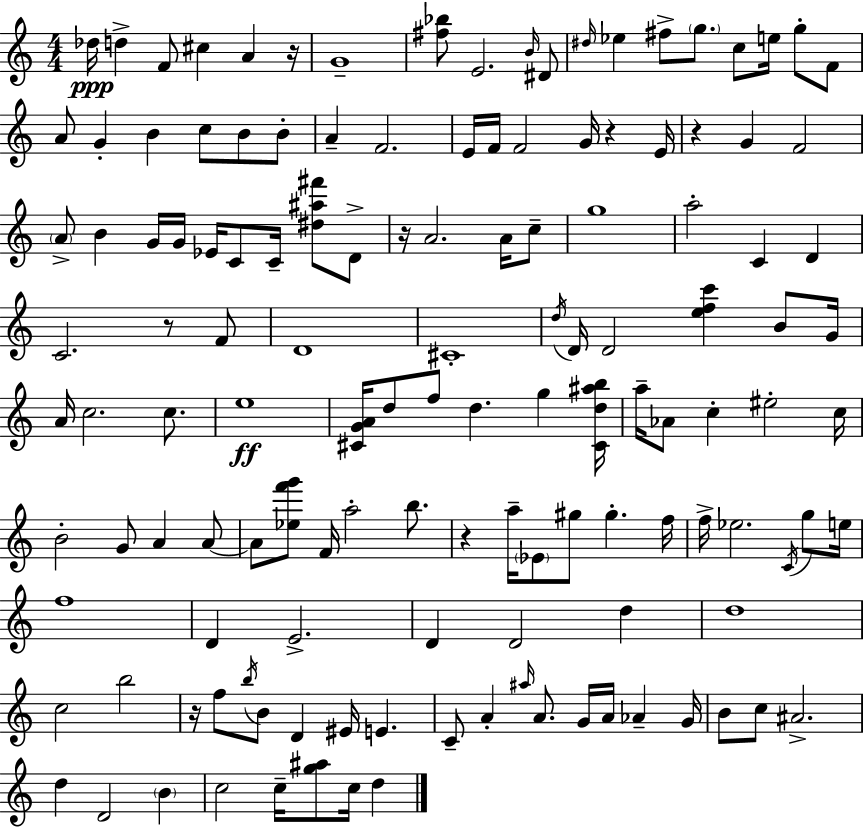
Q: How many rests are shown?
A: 7